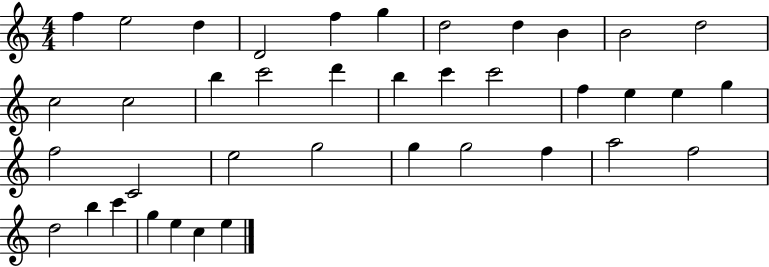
{
  \clef treble
  \numericTimeSignature
  \time 4/4
  \key c \major
  f''4 e''2 d''4 | d'2 f''4 g''4 | d''2 d''4 b'4 | b'2 d''2 | \break c''2 c''2 | b''4 c'''2 d'''4 | b''4 c'''4 c'''2 | f''4 e''4 e''4 g''4 | \break f''2 c'2 | e''2 g''2 | g''4 g''2 f''4 | a''2 f''2 | \break d''2 b''4 c'''4 | g''4 e''4 c''4 e''4 | \bar "|."
}